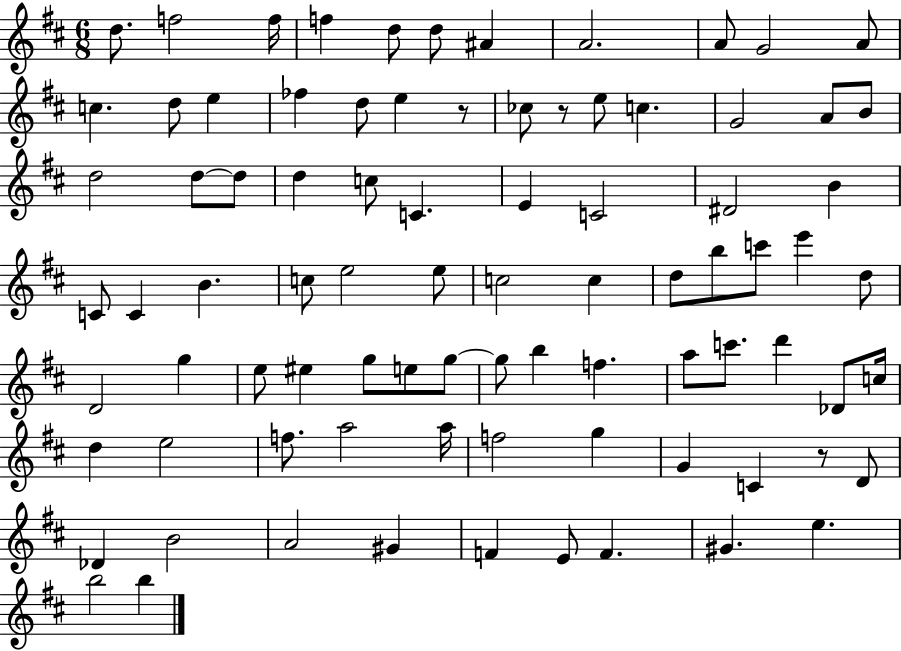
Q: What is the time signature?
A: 6/8